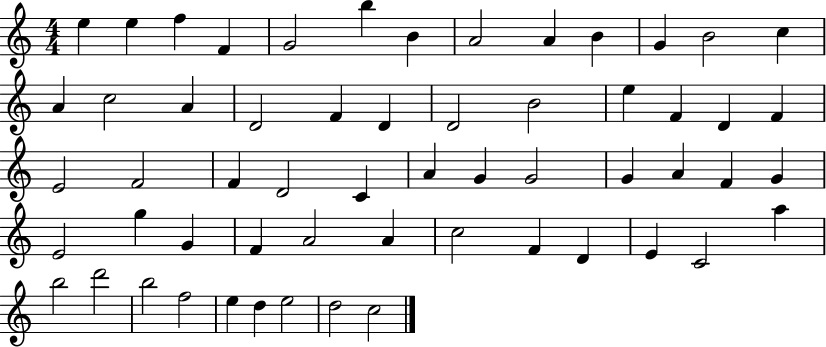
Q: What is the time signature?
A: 4/4